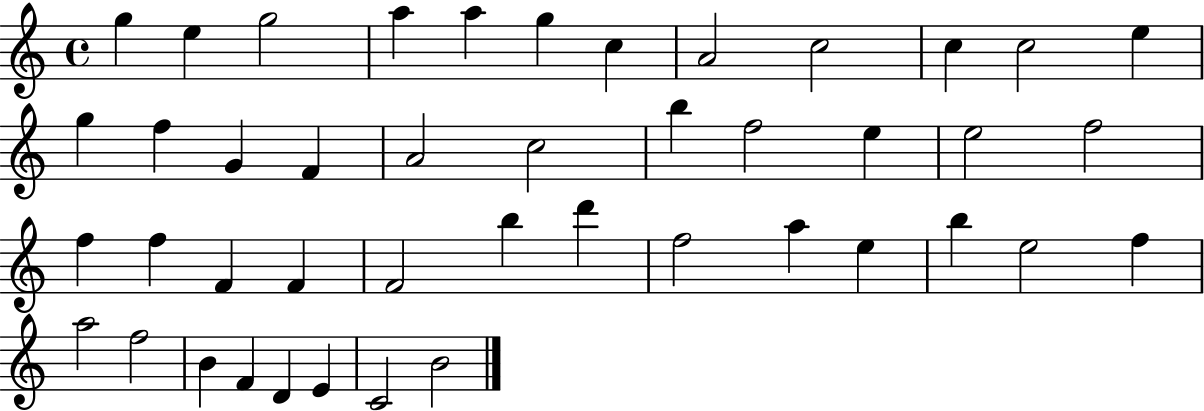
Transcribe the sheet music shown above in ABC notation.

X:1
T:
M:C
L:1/8
K:C
g2 e2 g4 | a2 a2 g2 c2 | A4 c4 | c2 c4 e2 |
g2 f2 G2 F2 | A4 c4 | b2 f4 e2 | e4 f4 |
f2 f2 F2 F2 | F4 b2 d'2 | f4 a2 e2 | b2 e4 f2 |
a4 f4 | B2 F2 D2 E2 | C4 B4 |]